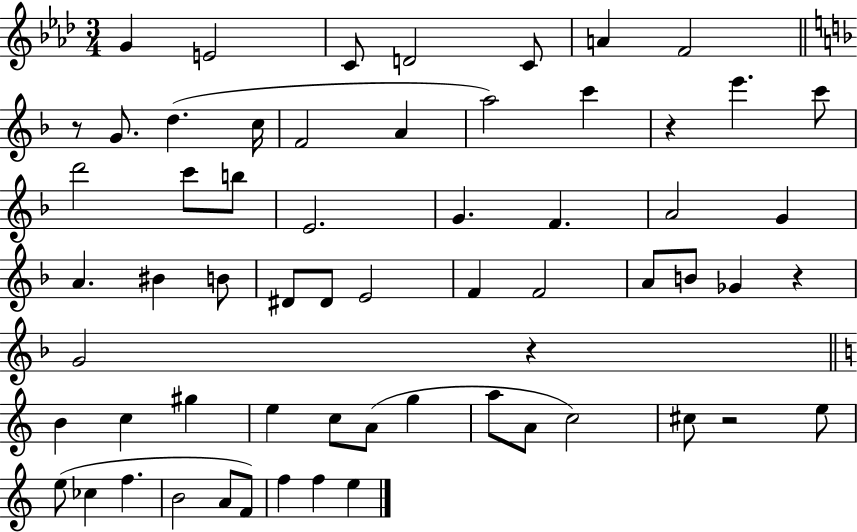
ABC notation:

X:1
T:
M:3/4
L:1/8
K:Ab
G2 =E4 | C =D4 C | =A2 F4 ||
K:F
z G3/2 (d3 c/2 | F4 A2 | a4) c'2 | z2 e'3 c' |
d'4 c' =b | E6 | G3 F3 | A4 G2 |
A3 ^B2 =B | ^D ^D E4 | F2 F4 | A =B _G2 z2 |
G4 z2 ||
K:C
B2 c2 ^g2 | e2 c (A g2 | a A c4) | ^c z4 e |
(e _c2 f3 | B4 A F) | f2 f2 e2 |]